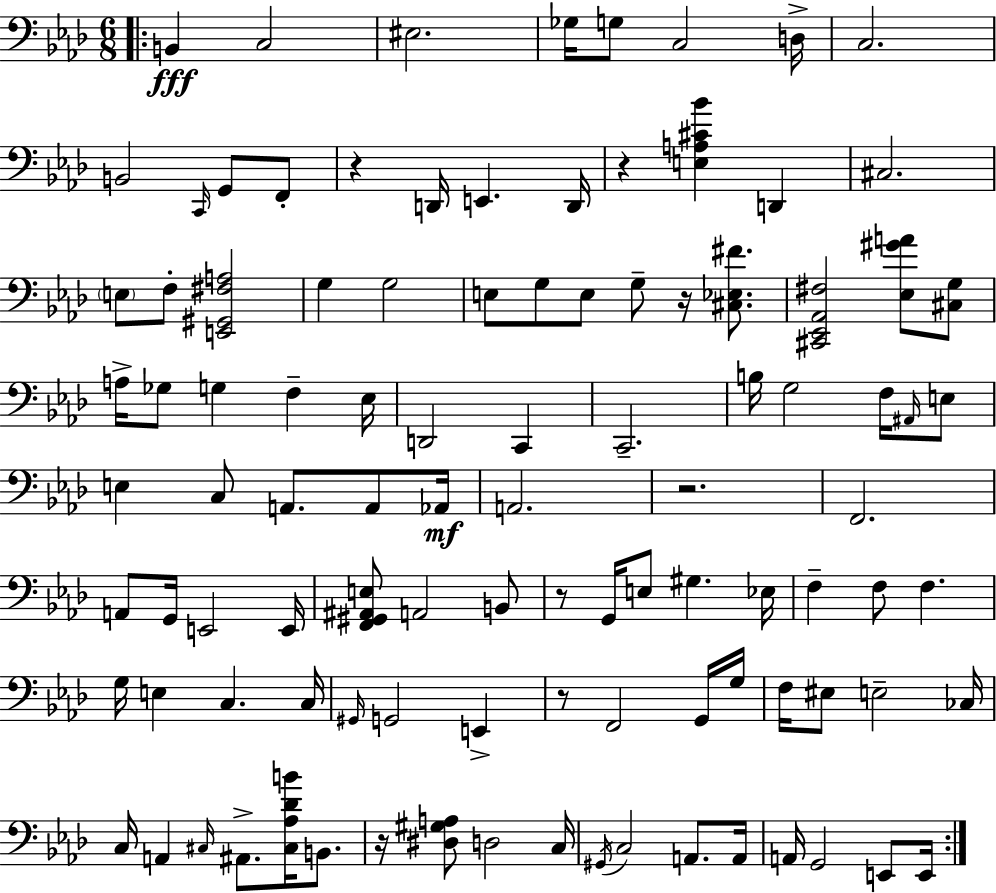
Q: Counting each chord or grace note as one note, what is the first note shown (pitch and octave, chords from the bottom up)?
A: B2